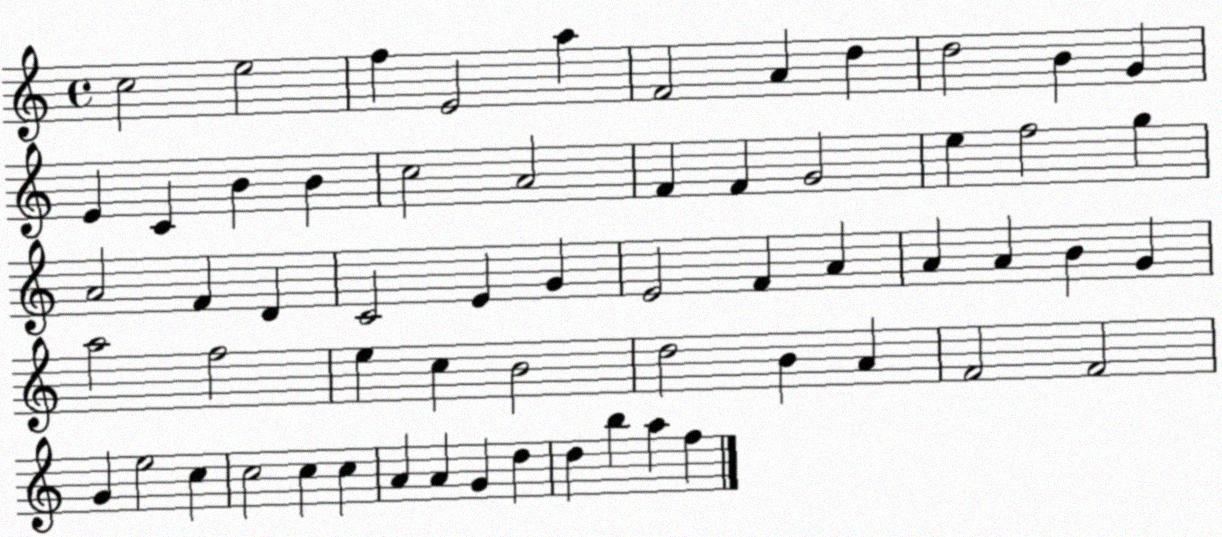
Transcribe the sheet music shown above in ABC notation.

X:1
T:
M:C
L:1/8
K:C
c4 e4 | f2 E4 a2 | F4 A2 d2 | d4 B2 G2 |
E2 C2 B2 B2 | c4 A4 | F2 F2 G4 | e2 f4 g2 |
A4 F2 D2 | C4 E2 G2 | E4 F2 A2 | A2 A2 B2 G2 |
a4 f4 | e2 c2 B4 | d4 B2 A2 | F4 F4 |
G2 e4 c2 | c4 c2 c2 | A2 A2 G2 d2 | d2 b2 a2 f2 |]